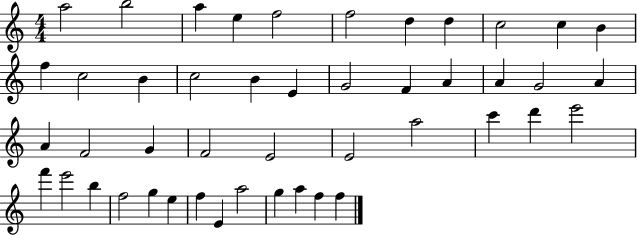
{
  \clef treble
  \numericTimeSignature
  \time 4/4
  \key c \major
  a''2 b''2 | a''4 e''4 f''2 | f''2 d''4 d''4 | c''2 c''4 b'4 | \break f''4 c''2 b'4 | c''2 b'4 e'4 | g'2 f'4 a'4 | a'4 g'2 a'4 | \break a'4 f'2 g'4 | f'2 e'2 | e'2 a''2 | c'''4 d'''4 e'''2 | \break f'''4 e'''2 b''4 | f''2 g''4 e''4 | f''4 e'4 a''2 | g''4 a''4 f''4 f''4 | \break \bar "|."
}